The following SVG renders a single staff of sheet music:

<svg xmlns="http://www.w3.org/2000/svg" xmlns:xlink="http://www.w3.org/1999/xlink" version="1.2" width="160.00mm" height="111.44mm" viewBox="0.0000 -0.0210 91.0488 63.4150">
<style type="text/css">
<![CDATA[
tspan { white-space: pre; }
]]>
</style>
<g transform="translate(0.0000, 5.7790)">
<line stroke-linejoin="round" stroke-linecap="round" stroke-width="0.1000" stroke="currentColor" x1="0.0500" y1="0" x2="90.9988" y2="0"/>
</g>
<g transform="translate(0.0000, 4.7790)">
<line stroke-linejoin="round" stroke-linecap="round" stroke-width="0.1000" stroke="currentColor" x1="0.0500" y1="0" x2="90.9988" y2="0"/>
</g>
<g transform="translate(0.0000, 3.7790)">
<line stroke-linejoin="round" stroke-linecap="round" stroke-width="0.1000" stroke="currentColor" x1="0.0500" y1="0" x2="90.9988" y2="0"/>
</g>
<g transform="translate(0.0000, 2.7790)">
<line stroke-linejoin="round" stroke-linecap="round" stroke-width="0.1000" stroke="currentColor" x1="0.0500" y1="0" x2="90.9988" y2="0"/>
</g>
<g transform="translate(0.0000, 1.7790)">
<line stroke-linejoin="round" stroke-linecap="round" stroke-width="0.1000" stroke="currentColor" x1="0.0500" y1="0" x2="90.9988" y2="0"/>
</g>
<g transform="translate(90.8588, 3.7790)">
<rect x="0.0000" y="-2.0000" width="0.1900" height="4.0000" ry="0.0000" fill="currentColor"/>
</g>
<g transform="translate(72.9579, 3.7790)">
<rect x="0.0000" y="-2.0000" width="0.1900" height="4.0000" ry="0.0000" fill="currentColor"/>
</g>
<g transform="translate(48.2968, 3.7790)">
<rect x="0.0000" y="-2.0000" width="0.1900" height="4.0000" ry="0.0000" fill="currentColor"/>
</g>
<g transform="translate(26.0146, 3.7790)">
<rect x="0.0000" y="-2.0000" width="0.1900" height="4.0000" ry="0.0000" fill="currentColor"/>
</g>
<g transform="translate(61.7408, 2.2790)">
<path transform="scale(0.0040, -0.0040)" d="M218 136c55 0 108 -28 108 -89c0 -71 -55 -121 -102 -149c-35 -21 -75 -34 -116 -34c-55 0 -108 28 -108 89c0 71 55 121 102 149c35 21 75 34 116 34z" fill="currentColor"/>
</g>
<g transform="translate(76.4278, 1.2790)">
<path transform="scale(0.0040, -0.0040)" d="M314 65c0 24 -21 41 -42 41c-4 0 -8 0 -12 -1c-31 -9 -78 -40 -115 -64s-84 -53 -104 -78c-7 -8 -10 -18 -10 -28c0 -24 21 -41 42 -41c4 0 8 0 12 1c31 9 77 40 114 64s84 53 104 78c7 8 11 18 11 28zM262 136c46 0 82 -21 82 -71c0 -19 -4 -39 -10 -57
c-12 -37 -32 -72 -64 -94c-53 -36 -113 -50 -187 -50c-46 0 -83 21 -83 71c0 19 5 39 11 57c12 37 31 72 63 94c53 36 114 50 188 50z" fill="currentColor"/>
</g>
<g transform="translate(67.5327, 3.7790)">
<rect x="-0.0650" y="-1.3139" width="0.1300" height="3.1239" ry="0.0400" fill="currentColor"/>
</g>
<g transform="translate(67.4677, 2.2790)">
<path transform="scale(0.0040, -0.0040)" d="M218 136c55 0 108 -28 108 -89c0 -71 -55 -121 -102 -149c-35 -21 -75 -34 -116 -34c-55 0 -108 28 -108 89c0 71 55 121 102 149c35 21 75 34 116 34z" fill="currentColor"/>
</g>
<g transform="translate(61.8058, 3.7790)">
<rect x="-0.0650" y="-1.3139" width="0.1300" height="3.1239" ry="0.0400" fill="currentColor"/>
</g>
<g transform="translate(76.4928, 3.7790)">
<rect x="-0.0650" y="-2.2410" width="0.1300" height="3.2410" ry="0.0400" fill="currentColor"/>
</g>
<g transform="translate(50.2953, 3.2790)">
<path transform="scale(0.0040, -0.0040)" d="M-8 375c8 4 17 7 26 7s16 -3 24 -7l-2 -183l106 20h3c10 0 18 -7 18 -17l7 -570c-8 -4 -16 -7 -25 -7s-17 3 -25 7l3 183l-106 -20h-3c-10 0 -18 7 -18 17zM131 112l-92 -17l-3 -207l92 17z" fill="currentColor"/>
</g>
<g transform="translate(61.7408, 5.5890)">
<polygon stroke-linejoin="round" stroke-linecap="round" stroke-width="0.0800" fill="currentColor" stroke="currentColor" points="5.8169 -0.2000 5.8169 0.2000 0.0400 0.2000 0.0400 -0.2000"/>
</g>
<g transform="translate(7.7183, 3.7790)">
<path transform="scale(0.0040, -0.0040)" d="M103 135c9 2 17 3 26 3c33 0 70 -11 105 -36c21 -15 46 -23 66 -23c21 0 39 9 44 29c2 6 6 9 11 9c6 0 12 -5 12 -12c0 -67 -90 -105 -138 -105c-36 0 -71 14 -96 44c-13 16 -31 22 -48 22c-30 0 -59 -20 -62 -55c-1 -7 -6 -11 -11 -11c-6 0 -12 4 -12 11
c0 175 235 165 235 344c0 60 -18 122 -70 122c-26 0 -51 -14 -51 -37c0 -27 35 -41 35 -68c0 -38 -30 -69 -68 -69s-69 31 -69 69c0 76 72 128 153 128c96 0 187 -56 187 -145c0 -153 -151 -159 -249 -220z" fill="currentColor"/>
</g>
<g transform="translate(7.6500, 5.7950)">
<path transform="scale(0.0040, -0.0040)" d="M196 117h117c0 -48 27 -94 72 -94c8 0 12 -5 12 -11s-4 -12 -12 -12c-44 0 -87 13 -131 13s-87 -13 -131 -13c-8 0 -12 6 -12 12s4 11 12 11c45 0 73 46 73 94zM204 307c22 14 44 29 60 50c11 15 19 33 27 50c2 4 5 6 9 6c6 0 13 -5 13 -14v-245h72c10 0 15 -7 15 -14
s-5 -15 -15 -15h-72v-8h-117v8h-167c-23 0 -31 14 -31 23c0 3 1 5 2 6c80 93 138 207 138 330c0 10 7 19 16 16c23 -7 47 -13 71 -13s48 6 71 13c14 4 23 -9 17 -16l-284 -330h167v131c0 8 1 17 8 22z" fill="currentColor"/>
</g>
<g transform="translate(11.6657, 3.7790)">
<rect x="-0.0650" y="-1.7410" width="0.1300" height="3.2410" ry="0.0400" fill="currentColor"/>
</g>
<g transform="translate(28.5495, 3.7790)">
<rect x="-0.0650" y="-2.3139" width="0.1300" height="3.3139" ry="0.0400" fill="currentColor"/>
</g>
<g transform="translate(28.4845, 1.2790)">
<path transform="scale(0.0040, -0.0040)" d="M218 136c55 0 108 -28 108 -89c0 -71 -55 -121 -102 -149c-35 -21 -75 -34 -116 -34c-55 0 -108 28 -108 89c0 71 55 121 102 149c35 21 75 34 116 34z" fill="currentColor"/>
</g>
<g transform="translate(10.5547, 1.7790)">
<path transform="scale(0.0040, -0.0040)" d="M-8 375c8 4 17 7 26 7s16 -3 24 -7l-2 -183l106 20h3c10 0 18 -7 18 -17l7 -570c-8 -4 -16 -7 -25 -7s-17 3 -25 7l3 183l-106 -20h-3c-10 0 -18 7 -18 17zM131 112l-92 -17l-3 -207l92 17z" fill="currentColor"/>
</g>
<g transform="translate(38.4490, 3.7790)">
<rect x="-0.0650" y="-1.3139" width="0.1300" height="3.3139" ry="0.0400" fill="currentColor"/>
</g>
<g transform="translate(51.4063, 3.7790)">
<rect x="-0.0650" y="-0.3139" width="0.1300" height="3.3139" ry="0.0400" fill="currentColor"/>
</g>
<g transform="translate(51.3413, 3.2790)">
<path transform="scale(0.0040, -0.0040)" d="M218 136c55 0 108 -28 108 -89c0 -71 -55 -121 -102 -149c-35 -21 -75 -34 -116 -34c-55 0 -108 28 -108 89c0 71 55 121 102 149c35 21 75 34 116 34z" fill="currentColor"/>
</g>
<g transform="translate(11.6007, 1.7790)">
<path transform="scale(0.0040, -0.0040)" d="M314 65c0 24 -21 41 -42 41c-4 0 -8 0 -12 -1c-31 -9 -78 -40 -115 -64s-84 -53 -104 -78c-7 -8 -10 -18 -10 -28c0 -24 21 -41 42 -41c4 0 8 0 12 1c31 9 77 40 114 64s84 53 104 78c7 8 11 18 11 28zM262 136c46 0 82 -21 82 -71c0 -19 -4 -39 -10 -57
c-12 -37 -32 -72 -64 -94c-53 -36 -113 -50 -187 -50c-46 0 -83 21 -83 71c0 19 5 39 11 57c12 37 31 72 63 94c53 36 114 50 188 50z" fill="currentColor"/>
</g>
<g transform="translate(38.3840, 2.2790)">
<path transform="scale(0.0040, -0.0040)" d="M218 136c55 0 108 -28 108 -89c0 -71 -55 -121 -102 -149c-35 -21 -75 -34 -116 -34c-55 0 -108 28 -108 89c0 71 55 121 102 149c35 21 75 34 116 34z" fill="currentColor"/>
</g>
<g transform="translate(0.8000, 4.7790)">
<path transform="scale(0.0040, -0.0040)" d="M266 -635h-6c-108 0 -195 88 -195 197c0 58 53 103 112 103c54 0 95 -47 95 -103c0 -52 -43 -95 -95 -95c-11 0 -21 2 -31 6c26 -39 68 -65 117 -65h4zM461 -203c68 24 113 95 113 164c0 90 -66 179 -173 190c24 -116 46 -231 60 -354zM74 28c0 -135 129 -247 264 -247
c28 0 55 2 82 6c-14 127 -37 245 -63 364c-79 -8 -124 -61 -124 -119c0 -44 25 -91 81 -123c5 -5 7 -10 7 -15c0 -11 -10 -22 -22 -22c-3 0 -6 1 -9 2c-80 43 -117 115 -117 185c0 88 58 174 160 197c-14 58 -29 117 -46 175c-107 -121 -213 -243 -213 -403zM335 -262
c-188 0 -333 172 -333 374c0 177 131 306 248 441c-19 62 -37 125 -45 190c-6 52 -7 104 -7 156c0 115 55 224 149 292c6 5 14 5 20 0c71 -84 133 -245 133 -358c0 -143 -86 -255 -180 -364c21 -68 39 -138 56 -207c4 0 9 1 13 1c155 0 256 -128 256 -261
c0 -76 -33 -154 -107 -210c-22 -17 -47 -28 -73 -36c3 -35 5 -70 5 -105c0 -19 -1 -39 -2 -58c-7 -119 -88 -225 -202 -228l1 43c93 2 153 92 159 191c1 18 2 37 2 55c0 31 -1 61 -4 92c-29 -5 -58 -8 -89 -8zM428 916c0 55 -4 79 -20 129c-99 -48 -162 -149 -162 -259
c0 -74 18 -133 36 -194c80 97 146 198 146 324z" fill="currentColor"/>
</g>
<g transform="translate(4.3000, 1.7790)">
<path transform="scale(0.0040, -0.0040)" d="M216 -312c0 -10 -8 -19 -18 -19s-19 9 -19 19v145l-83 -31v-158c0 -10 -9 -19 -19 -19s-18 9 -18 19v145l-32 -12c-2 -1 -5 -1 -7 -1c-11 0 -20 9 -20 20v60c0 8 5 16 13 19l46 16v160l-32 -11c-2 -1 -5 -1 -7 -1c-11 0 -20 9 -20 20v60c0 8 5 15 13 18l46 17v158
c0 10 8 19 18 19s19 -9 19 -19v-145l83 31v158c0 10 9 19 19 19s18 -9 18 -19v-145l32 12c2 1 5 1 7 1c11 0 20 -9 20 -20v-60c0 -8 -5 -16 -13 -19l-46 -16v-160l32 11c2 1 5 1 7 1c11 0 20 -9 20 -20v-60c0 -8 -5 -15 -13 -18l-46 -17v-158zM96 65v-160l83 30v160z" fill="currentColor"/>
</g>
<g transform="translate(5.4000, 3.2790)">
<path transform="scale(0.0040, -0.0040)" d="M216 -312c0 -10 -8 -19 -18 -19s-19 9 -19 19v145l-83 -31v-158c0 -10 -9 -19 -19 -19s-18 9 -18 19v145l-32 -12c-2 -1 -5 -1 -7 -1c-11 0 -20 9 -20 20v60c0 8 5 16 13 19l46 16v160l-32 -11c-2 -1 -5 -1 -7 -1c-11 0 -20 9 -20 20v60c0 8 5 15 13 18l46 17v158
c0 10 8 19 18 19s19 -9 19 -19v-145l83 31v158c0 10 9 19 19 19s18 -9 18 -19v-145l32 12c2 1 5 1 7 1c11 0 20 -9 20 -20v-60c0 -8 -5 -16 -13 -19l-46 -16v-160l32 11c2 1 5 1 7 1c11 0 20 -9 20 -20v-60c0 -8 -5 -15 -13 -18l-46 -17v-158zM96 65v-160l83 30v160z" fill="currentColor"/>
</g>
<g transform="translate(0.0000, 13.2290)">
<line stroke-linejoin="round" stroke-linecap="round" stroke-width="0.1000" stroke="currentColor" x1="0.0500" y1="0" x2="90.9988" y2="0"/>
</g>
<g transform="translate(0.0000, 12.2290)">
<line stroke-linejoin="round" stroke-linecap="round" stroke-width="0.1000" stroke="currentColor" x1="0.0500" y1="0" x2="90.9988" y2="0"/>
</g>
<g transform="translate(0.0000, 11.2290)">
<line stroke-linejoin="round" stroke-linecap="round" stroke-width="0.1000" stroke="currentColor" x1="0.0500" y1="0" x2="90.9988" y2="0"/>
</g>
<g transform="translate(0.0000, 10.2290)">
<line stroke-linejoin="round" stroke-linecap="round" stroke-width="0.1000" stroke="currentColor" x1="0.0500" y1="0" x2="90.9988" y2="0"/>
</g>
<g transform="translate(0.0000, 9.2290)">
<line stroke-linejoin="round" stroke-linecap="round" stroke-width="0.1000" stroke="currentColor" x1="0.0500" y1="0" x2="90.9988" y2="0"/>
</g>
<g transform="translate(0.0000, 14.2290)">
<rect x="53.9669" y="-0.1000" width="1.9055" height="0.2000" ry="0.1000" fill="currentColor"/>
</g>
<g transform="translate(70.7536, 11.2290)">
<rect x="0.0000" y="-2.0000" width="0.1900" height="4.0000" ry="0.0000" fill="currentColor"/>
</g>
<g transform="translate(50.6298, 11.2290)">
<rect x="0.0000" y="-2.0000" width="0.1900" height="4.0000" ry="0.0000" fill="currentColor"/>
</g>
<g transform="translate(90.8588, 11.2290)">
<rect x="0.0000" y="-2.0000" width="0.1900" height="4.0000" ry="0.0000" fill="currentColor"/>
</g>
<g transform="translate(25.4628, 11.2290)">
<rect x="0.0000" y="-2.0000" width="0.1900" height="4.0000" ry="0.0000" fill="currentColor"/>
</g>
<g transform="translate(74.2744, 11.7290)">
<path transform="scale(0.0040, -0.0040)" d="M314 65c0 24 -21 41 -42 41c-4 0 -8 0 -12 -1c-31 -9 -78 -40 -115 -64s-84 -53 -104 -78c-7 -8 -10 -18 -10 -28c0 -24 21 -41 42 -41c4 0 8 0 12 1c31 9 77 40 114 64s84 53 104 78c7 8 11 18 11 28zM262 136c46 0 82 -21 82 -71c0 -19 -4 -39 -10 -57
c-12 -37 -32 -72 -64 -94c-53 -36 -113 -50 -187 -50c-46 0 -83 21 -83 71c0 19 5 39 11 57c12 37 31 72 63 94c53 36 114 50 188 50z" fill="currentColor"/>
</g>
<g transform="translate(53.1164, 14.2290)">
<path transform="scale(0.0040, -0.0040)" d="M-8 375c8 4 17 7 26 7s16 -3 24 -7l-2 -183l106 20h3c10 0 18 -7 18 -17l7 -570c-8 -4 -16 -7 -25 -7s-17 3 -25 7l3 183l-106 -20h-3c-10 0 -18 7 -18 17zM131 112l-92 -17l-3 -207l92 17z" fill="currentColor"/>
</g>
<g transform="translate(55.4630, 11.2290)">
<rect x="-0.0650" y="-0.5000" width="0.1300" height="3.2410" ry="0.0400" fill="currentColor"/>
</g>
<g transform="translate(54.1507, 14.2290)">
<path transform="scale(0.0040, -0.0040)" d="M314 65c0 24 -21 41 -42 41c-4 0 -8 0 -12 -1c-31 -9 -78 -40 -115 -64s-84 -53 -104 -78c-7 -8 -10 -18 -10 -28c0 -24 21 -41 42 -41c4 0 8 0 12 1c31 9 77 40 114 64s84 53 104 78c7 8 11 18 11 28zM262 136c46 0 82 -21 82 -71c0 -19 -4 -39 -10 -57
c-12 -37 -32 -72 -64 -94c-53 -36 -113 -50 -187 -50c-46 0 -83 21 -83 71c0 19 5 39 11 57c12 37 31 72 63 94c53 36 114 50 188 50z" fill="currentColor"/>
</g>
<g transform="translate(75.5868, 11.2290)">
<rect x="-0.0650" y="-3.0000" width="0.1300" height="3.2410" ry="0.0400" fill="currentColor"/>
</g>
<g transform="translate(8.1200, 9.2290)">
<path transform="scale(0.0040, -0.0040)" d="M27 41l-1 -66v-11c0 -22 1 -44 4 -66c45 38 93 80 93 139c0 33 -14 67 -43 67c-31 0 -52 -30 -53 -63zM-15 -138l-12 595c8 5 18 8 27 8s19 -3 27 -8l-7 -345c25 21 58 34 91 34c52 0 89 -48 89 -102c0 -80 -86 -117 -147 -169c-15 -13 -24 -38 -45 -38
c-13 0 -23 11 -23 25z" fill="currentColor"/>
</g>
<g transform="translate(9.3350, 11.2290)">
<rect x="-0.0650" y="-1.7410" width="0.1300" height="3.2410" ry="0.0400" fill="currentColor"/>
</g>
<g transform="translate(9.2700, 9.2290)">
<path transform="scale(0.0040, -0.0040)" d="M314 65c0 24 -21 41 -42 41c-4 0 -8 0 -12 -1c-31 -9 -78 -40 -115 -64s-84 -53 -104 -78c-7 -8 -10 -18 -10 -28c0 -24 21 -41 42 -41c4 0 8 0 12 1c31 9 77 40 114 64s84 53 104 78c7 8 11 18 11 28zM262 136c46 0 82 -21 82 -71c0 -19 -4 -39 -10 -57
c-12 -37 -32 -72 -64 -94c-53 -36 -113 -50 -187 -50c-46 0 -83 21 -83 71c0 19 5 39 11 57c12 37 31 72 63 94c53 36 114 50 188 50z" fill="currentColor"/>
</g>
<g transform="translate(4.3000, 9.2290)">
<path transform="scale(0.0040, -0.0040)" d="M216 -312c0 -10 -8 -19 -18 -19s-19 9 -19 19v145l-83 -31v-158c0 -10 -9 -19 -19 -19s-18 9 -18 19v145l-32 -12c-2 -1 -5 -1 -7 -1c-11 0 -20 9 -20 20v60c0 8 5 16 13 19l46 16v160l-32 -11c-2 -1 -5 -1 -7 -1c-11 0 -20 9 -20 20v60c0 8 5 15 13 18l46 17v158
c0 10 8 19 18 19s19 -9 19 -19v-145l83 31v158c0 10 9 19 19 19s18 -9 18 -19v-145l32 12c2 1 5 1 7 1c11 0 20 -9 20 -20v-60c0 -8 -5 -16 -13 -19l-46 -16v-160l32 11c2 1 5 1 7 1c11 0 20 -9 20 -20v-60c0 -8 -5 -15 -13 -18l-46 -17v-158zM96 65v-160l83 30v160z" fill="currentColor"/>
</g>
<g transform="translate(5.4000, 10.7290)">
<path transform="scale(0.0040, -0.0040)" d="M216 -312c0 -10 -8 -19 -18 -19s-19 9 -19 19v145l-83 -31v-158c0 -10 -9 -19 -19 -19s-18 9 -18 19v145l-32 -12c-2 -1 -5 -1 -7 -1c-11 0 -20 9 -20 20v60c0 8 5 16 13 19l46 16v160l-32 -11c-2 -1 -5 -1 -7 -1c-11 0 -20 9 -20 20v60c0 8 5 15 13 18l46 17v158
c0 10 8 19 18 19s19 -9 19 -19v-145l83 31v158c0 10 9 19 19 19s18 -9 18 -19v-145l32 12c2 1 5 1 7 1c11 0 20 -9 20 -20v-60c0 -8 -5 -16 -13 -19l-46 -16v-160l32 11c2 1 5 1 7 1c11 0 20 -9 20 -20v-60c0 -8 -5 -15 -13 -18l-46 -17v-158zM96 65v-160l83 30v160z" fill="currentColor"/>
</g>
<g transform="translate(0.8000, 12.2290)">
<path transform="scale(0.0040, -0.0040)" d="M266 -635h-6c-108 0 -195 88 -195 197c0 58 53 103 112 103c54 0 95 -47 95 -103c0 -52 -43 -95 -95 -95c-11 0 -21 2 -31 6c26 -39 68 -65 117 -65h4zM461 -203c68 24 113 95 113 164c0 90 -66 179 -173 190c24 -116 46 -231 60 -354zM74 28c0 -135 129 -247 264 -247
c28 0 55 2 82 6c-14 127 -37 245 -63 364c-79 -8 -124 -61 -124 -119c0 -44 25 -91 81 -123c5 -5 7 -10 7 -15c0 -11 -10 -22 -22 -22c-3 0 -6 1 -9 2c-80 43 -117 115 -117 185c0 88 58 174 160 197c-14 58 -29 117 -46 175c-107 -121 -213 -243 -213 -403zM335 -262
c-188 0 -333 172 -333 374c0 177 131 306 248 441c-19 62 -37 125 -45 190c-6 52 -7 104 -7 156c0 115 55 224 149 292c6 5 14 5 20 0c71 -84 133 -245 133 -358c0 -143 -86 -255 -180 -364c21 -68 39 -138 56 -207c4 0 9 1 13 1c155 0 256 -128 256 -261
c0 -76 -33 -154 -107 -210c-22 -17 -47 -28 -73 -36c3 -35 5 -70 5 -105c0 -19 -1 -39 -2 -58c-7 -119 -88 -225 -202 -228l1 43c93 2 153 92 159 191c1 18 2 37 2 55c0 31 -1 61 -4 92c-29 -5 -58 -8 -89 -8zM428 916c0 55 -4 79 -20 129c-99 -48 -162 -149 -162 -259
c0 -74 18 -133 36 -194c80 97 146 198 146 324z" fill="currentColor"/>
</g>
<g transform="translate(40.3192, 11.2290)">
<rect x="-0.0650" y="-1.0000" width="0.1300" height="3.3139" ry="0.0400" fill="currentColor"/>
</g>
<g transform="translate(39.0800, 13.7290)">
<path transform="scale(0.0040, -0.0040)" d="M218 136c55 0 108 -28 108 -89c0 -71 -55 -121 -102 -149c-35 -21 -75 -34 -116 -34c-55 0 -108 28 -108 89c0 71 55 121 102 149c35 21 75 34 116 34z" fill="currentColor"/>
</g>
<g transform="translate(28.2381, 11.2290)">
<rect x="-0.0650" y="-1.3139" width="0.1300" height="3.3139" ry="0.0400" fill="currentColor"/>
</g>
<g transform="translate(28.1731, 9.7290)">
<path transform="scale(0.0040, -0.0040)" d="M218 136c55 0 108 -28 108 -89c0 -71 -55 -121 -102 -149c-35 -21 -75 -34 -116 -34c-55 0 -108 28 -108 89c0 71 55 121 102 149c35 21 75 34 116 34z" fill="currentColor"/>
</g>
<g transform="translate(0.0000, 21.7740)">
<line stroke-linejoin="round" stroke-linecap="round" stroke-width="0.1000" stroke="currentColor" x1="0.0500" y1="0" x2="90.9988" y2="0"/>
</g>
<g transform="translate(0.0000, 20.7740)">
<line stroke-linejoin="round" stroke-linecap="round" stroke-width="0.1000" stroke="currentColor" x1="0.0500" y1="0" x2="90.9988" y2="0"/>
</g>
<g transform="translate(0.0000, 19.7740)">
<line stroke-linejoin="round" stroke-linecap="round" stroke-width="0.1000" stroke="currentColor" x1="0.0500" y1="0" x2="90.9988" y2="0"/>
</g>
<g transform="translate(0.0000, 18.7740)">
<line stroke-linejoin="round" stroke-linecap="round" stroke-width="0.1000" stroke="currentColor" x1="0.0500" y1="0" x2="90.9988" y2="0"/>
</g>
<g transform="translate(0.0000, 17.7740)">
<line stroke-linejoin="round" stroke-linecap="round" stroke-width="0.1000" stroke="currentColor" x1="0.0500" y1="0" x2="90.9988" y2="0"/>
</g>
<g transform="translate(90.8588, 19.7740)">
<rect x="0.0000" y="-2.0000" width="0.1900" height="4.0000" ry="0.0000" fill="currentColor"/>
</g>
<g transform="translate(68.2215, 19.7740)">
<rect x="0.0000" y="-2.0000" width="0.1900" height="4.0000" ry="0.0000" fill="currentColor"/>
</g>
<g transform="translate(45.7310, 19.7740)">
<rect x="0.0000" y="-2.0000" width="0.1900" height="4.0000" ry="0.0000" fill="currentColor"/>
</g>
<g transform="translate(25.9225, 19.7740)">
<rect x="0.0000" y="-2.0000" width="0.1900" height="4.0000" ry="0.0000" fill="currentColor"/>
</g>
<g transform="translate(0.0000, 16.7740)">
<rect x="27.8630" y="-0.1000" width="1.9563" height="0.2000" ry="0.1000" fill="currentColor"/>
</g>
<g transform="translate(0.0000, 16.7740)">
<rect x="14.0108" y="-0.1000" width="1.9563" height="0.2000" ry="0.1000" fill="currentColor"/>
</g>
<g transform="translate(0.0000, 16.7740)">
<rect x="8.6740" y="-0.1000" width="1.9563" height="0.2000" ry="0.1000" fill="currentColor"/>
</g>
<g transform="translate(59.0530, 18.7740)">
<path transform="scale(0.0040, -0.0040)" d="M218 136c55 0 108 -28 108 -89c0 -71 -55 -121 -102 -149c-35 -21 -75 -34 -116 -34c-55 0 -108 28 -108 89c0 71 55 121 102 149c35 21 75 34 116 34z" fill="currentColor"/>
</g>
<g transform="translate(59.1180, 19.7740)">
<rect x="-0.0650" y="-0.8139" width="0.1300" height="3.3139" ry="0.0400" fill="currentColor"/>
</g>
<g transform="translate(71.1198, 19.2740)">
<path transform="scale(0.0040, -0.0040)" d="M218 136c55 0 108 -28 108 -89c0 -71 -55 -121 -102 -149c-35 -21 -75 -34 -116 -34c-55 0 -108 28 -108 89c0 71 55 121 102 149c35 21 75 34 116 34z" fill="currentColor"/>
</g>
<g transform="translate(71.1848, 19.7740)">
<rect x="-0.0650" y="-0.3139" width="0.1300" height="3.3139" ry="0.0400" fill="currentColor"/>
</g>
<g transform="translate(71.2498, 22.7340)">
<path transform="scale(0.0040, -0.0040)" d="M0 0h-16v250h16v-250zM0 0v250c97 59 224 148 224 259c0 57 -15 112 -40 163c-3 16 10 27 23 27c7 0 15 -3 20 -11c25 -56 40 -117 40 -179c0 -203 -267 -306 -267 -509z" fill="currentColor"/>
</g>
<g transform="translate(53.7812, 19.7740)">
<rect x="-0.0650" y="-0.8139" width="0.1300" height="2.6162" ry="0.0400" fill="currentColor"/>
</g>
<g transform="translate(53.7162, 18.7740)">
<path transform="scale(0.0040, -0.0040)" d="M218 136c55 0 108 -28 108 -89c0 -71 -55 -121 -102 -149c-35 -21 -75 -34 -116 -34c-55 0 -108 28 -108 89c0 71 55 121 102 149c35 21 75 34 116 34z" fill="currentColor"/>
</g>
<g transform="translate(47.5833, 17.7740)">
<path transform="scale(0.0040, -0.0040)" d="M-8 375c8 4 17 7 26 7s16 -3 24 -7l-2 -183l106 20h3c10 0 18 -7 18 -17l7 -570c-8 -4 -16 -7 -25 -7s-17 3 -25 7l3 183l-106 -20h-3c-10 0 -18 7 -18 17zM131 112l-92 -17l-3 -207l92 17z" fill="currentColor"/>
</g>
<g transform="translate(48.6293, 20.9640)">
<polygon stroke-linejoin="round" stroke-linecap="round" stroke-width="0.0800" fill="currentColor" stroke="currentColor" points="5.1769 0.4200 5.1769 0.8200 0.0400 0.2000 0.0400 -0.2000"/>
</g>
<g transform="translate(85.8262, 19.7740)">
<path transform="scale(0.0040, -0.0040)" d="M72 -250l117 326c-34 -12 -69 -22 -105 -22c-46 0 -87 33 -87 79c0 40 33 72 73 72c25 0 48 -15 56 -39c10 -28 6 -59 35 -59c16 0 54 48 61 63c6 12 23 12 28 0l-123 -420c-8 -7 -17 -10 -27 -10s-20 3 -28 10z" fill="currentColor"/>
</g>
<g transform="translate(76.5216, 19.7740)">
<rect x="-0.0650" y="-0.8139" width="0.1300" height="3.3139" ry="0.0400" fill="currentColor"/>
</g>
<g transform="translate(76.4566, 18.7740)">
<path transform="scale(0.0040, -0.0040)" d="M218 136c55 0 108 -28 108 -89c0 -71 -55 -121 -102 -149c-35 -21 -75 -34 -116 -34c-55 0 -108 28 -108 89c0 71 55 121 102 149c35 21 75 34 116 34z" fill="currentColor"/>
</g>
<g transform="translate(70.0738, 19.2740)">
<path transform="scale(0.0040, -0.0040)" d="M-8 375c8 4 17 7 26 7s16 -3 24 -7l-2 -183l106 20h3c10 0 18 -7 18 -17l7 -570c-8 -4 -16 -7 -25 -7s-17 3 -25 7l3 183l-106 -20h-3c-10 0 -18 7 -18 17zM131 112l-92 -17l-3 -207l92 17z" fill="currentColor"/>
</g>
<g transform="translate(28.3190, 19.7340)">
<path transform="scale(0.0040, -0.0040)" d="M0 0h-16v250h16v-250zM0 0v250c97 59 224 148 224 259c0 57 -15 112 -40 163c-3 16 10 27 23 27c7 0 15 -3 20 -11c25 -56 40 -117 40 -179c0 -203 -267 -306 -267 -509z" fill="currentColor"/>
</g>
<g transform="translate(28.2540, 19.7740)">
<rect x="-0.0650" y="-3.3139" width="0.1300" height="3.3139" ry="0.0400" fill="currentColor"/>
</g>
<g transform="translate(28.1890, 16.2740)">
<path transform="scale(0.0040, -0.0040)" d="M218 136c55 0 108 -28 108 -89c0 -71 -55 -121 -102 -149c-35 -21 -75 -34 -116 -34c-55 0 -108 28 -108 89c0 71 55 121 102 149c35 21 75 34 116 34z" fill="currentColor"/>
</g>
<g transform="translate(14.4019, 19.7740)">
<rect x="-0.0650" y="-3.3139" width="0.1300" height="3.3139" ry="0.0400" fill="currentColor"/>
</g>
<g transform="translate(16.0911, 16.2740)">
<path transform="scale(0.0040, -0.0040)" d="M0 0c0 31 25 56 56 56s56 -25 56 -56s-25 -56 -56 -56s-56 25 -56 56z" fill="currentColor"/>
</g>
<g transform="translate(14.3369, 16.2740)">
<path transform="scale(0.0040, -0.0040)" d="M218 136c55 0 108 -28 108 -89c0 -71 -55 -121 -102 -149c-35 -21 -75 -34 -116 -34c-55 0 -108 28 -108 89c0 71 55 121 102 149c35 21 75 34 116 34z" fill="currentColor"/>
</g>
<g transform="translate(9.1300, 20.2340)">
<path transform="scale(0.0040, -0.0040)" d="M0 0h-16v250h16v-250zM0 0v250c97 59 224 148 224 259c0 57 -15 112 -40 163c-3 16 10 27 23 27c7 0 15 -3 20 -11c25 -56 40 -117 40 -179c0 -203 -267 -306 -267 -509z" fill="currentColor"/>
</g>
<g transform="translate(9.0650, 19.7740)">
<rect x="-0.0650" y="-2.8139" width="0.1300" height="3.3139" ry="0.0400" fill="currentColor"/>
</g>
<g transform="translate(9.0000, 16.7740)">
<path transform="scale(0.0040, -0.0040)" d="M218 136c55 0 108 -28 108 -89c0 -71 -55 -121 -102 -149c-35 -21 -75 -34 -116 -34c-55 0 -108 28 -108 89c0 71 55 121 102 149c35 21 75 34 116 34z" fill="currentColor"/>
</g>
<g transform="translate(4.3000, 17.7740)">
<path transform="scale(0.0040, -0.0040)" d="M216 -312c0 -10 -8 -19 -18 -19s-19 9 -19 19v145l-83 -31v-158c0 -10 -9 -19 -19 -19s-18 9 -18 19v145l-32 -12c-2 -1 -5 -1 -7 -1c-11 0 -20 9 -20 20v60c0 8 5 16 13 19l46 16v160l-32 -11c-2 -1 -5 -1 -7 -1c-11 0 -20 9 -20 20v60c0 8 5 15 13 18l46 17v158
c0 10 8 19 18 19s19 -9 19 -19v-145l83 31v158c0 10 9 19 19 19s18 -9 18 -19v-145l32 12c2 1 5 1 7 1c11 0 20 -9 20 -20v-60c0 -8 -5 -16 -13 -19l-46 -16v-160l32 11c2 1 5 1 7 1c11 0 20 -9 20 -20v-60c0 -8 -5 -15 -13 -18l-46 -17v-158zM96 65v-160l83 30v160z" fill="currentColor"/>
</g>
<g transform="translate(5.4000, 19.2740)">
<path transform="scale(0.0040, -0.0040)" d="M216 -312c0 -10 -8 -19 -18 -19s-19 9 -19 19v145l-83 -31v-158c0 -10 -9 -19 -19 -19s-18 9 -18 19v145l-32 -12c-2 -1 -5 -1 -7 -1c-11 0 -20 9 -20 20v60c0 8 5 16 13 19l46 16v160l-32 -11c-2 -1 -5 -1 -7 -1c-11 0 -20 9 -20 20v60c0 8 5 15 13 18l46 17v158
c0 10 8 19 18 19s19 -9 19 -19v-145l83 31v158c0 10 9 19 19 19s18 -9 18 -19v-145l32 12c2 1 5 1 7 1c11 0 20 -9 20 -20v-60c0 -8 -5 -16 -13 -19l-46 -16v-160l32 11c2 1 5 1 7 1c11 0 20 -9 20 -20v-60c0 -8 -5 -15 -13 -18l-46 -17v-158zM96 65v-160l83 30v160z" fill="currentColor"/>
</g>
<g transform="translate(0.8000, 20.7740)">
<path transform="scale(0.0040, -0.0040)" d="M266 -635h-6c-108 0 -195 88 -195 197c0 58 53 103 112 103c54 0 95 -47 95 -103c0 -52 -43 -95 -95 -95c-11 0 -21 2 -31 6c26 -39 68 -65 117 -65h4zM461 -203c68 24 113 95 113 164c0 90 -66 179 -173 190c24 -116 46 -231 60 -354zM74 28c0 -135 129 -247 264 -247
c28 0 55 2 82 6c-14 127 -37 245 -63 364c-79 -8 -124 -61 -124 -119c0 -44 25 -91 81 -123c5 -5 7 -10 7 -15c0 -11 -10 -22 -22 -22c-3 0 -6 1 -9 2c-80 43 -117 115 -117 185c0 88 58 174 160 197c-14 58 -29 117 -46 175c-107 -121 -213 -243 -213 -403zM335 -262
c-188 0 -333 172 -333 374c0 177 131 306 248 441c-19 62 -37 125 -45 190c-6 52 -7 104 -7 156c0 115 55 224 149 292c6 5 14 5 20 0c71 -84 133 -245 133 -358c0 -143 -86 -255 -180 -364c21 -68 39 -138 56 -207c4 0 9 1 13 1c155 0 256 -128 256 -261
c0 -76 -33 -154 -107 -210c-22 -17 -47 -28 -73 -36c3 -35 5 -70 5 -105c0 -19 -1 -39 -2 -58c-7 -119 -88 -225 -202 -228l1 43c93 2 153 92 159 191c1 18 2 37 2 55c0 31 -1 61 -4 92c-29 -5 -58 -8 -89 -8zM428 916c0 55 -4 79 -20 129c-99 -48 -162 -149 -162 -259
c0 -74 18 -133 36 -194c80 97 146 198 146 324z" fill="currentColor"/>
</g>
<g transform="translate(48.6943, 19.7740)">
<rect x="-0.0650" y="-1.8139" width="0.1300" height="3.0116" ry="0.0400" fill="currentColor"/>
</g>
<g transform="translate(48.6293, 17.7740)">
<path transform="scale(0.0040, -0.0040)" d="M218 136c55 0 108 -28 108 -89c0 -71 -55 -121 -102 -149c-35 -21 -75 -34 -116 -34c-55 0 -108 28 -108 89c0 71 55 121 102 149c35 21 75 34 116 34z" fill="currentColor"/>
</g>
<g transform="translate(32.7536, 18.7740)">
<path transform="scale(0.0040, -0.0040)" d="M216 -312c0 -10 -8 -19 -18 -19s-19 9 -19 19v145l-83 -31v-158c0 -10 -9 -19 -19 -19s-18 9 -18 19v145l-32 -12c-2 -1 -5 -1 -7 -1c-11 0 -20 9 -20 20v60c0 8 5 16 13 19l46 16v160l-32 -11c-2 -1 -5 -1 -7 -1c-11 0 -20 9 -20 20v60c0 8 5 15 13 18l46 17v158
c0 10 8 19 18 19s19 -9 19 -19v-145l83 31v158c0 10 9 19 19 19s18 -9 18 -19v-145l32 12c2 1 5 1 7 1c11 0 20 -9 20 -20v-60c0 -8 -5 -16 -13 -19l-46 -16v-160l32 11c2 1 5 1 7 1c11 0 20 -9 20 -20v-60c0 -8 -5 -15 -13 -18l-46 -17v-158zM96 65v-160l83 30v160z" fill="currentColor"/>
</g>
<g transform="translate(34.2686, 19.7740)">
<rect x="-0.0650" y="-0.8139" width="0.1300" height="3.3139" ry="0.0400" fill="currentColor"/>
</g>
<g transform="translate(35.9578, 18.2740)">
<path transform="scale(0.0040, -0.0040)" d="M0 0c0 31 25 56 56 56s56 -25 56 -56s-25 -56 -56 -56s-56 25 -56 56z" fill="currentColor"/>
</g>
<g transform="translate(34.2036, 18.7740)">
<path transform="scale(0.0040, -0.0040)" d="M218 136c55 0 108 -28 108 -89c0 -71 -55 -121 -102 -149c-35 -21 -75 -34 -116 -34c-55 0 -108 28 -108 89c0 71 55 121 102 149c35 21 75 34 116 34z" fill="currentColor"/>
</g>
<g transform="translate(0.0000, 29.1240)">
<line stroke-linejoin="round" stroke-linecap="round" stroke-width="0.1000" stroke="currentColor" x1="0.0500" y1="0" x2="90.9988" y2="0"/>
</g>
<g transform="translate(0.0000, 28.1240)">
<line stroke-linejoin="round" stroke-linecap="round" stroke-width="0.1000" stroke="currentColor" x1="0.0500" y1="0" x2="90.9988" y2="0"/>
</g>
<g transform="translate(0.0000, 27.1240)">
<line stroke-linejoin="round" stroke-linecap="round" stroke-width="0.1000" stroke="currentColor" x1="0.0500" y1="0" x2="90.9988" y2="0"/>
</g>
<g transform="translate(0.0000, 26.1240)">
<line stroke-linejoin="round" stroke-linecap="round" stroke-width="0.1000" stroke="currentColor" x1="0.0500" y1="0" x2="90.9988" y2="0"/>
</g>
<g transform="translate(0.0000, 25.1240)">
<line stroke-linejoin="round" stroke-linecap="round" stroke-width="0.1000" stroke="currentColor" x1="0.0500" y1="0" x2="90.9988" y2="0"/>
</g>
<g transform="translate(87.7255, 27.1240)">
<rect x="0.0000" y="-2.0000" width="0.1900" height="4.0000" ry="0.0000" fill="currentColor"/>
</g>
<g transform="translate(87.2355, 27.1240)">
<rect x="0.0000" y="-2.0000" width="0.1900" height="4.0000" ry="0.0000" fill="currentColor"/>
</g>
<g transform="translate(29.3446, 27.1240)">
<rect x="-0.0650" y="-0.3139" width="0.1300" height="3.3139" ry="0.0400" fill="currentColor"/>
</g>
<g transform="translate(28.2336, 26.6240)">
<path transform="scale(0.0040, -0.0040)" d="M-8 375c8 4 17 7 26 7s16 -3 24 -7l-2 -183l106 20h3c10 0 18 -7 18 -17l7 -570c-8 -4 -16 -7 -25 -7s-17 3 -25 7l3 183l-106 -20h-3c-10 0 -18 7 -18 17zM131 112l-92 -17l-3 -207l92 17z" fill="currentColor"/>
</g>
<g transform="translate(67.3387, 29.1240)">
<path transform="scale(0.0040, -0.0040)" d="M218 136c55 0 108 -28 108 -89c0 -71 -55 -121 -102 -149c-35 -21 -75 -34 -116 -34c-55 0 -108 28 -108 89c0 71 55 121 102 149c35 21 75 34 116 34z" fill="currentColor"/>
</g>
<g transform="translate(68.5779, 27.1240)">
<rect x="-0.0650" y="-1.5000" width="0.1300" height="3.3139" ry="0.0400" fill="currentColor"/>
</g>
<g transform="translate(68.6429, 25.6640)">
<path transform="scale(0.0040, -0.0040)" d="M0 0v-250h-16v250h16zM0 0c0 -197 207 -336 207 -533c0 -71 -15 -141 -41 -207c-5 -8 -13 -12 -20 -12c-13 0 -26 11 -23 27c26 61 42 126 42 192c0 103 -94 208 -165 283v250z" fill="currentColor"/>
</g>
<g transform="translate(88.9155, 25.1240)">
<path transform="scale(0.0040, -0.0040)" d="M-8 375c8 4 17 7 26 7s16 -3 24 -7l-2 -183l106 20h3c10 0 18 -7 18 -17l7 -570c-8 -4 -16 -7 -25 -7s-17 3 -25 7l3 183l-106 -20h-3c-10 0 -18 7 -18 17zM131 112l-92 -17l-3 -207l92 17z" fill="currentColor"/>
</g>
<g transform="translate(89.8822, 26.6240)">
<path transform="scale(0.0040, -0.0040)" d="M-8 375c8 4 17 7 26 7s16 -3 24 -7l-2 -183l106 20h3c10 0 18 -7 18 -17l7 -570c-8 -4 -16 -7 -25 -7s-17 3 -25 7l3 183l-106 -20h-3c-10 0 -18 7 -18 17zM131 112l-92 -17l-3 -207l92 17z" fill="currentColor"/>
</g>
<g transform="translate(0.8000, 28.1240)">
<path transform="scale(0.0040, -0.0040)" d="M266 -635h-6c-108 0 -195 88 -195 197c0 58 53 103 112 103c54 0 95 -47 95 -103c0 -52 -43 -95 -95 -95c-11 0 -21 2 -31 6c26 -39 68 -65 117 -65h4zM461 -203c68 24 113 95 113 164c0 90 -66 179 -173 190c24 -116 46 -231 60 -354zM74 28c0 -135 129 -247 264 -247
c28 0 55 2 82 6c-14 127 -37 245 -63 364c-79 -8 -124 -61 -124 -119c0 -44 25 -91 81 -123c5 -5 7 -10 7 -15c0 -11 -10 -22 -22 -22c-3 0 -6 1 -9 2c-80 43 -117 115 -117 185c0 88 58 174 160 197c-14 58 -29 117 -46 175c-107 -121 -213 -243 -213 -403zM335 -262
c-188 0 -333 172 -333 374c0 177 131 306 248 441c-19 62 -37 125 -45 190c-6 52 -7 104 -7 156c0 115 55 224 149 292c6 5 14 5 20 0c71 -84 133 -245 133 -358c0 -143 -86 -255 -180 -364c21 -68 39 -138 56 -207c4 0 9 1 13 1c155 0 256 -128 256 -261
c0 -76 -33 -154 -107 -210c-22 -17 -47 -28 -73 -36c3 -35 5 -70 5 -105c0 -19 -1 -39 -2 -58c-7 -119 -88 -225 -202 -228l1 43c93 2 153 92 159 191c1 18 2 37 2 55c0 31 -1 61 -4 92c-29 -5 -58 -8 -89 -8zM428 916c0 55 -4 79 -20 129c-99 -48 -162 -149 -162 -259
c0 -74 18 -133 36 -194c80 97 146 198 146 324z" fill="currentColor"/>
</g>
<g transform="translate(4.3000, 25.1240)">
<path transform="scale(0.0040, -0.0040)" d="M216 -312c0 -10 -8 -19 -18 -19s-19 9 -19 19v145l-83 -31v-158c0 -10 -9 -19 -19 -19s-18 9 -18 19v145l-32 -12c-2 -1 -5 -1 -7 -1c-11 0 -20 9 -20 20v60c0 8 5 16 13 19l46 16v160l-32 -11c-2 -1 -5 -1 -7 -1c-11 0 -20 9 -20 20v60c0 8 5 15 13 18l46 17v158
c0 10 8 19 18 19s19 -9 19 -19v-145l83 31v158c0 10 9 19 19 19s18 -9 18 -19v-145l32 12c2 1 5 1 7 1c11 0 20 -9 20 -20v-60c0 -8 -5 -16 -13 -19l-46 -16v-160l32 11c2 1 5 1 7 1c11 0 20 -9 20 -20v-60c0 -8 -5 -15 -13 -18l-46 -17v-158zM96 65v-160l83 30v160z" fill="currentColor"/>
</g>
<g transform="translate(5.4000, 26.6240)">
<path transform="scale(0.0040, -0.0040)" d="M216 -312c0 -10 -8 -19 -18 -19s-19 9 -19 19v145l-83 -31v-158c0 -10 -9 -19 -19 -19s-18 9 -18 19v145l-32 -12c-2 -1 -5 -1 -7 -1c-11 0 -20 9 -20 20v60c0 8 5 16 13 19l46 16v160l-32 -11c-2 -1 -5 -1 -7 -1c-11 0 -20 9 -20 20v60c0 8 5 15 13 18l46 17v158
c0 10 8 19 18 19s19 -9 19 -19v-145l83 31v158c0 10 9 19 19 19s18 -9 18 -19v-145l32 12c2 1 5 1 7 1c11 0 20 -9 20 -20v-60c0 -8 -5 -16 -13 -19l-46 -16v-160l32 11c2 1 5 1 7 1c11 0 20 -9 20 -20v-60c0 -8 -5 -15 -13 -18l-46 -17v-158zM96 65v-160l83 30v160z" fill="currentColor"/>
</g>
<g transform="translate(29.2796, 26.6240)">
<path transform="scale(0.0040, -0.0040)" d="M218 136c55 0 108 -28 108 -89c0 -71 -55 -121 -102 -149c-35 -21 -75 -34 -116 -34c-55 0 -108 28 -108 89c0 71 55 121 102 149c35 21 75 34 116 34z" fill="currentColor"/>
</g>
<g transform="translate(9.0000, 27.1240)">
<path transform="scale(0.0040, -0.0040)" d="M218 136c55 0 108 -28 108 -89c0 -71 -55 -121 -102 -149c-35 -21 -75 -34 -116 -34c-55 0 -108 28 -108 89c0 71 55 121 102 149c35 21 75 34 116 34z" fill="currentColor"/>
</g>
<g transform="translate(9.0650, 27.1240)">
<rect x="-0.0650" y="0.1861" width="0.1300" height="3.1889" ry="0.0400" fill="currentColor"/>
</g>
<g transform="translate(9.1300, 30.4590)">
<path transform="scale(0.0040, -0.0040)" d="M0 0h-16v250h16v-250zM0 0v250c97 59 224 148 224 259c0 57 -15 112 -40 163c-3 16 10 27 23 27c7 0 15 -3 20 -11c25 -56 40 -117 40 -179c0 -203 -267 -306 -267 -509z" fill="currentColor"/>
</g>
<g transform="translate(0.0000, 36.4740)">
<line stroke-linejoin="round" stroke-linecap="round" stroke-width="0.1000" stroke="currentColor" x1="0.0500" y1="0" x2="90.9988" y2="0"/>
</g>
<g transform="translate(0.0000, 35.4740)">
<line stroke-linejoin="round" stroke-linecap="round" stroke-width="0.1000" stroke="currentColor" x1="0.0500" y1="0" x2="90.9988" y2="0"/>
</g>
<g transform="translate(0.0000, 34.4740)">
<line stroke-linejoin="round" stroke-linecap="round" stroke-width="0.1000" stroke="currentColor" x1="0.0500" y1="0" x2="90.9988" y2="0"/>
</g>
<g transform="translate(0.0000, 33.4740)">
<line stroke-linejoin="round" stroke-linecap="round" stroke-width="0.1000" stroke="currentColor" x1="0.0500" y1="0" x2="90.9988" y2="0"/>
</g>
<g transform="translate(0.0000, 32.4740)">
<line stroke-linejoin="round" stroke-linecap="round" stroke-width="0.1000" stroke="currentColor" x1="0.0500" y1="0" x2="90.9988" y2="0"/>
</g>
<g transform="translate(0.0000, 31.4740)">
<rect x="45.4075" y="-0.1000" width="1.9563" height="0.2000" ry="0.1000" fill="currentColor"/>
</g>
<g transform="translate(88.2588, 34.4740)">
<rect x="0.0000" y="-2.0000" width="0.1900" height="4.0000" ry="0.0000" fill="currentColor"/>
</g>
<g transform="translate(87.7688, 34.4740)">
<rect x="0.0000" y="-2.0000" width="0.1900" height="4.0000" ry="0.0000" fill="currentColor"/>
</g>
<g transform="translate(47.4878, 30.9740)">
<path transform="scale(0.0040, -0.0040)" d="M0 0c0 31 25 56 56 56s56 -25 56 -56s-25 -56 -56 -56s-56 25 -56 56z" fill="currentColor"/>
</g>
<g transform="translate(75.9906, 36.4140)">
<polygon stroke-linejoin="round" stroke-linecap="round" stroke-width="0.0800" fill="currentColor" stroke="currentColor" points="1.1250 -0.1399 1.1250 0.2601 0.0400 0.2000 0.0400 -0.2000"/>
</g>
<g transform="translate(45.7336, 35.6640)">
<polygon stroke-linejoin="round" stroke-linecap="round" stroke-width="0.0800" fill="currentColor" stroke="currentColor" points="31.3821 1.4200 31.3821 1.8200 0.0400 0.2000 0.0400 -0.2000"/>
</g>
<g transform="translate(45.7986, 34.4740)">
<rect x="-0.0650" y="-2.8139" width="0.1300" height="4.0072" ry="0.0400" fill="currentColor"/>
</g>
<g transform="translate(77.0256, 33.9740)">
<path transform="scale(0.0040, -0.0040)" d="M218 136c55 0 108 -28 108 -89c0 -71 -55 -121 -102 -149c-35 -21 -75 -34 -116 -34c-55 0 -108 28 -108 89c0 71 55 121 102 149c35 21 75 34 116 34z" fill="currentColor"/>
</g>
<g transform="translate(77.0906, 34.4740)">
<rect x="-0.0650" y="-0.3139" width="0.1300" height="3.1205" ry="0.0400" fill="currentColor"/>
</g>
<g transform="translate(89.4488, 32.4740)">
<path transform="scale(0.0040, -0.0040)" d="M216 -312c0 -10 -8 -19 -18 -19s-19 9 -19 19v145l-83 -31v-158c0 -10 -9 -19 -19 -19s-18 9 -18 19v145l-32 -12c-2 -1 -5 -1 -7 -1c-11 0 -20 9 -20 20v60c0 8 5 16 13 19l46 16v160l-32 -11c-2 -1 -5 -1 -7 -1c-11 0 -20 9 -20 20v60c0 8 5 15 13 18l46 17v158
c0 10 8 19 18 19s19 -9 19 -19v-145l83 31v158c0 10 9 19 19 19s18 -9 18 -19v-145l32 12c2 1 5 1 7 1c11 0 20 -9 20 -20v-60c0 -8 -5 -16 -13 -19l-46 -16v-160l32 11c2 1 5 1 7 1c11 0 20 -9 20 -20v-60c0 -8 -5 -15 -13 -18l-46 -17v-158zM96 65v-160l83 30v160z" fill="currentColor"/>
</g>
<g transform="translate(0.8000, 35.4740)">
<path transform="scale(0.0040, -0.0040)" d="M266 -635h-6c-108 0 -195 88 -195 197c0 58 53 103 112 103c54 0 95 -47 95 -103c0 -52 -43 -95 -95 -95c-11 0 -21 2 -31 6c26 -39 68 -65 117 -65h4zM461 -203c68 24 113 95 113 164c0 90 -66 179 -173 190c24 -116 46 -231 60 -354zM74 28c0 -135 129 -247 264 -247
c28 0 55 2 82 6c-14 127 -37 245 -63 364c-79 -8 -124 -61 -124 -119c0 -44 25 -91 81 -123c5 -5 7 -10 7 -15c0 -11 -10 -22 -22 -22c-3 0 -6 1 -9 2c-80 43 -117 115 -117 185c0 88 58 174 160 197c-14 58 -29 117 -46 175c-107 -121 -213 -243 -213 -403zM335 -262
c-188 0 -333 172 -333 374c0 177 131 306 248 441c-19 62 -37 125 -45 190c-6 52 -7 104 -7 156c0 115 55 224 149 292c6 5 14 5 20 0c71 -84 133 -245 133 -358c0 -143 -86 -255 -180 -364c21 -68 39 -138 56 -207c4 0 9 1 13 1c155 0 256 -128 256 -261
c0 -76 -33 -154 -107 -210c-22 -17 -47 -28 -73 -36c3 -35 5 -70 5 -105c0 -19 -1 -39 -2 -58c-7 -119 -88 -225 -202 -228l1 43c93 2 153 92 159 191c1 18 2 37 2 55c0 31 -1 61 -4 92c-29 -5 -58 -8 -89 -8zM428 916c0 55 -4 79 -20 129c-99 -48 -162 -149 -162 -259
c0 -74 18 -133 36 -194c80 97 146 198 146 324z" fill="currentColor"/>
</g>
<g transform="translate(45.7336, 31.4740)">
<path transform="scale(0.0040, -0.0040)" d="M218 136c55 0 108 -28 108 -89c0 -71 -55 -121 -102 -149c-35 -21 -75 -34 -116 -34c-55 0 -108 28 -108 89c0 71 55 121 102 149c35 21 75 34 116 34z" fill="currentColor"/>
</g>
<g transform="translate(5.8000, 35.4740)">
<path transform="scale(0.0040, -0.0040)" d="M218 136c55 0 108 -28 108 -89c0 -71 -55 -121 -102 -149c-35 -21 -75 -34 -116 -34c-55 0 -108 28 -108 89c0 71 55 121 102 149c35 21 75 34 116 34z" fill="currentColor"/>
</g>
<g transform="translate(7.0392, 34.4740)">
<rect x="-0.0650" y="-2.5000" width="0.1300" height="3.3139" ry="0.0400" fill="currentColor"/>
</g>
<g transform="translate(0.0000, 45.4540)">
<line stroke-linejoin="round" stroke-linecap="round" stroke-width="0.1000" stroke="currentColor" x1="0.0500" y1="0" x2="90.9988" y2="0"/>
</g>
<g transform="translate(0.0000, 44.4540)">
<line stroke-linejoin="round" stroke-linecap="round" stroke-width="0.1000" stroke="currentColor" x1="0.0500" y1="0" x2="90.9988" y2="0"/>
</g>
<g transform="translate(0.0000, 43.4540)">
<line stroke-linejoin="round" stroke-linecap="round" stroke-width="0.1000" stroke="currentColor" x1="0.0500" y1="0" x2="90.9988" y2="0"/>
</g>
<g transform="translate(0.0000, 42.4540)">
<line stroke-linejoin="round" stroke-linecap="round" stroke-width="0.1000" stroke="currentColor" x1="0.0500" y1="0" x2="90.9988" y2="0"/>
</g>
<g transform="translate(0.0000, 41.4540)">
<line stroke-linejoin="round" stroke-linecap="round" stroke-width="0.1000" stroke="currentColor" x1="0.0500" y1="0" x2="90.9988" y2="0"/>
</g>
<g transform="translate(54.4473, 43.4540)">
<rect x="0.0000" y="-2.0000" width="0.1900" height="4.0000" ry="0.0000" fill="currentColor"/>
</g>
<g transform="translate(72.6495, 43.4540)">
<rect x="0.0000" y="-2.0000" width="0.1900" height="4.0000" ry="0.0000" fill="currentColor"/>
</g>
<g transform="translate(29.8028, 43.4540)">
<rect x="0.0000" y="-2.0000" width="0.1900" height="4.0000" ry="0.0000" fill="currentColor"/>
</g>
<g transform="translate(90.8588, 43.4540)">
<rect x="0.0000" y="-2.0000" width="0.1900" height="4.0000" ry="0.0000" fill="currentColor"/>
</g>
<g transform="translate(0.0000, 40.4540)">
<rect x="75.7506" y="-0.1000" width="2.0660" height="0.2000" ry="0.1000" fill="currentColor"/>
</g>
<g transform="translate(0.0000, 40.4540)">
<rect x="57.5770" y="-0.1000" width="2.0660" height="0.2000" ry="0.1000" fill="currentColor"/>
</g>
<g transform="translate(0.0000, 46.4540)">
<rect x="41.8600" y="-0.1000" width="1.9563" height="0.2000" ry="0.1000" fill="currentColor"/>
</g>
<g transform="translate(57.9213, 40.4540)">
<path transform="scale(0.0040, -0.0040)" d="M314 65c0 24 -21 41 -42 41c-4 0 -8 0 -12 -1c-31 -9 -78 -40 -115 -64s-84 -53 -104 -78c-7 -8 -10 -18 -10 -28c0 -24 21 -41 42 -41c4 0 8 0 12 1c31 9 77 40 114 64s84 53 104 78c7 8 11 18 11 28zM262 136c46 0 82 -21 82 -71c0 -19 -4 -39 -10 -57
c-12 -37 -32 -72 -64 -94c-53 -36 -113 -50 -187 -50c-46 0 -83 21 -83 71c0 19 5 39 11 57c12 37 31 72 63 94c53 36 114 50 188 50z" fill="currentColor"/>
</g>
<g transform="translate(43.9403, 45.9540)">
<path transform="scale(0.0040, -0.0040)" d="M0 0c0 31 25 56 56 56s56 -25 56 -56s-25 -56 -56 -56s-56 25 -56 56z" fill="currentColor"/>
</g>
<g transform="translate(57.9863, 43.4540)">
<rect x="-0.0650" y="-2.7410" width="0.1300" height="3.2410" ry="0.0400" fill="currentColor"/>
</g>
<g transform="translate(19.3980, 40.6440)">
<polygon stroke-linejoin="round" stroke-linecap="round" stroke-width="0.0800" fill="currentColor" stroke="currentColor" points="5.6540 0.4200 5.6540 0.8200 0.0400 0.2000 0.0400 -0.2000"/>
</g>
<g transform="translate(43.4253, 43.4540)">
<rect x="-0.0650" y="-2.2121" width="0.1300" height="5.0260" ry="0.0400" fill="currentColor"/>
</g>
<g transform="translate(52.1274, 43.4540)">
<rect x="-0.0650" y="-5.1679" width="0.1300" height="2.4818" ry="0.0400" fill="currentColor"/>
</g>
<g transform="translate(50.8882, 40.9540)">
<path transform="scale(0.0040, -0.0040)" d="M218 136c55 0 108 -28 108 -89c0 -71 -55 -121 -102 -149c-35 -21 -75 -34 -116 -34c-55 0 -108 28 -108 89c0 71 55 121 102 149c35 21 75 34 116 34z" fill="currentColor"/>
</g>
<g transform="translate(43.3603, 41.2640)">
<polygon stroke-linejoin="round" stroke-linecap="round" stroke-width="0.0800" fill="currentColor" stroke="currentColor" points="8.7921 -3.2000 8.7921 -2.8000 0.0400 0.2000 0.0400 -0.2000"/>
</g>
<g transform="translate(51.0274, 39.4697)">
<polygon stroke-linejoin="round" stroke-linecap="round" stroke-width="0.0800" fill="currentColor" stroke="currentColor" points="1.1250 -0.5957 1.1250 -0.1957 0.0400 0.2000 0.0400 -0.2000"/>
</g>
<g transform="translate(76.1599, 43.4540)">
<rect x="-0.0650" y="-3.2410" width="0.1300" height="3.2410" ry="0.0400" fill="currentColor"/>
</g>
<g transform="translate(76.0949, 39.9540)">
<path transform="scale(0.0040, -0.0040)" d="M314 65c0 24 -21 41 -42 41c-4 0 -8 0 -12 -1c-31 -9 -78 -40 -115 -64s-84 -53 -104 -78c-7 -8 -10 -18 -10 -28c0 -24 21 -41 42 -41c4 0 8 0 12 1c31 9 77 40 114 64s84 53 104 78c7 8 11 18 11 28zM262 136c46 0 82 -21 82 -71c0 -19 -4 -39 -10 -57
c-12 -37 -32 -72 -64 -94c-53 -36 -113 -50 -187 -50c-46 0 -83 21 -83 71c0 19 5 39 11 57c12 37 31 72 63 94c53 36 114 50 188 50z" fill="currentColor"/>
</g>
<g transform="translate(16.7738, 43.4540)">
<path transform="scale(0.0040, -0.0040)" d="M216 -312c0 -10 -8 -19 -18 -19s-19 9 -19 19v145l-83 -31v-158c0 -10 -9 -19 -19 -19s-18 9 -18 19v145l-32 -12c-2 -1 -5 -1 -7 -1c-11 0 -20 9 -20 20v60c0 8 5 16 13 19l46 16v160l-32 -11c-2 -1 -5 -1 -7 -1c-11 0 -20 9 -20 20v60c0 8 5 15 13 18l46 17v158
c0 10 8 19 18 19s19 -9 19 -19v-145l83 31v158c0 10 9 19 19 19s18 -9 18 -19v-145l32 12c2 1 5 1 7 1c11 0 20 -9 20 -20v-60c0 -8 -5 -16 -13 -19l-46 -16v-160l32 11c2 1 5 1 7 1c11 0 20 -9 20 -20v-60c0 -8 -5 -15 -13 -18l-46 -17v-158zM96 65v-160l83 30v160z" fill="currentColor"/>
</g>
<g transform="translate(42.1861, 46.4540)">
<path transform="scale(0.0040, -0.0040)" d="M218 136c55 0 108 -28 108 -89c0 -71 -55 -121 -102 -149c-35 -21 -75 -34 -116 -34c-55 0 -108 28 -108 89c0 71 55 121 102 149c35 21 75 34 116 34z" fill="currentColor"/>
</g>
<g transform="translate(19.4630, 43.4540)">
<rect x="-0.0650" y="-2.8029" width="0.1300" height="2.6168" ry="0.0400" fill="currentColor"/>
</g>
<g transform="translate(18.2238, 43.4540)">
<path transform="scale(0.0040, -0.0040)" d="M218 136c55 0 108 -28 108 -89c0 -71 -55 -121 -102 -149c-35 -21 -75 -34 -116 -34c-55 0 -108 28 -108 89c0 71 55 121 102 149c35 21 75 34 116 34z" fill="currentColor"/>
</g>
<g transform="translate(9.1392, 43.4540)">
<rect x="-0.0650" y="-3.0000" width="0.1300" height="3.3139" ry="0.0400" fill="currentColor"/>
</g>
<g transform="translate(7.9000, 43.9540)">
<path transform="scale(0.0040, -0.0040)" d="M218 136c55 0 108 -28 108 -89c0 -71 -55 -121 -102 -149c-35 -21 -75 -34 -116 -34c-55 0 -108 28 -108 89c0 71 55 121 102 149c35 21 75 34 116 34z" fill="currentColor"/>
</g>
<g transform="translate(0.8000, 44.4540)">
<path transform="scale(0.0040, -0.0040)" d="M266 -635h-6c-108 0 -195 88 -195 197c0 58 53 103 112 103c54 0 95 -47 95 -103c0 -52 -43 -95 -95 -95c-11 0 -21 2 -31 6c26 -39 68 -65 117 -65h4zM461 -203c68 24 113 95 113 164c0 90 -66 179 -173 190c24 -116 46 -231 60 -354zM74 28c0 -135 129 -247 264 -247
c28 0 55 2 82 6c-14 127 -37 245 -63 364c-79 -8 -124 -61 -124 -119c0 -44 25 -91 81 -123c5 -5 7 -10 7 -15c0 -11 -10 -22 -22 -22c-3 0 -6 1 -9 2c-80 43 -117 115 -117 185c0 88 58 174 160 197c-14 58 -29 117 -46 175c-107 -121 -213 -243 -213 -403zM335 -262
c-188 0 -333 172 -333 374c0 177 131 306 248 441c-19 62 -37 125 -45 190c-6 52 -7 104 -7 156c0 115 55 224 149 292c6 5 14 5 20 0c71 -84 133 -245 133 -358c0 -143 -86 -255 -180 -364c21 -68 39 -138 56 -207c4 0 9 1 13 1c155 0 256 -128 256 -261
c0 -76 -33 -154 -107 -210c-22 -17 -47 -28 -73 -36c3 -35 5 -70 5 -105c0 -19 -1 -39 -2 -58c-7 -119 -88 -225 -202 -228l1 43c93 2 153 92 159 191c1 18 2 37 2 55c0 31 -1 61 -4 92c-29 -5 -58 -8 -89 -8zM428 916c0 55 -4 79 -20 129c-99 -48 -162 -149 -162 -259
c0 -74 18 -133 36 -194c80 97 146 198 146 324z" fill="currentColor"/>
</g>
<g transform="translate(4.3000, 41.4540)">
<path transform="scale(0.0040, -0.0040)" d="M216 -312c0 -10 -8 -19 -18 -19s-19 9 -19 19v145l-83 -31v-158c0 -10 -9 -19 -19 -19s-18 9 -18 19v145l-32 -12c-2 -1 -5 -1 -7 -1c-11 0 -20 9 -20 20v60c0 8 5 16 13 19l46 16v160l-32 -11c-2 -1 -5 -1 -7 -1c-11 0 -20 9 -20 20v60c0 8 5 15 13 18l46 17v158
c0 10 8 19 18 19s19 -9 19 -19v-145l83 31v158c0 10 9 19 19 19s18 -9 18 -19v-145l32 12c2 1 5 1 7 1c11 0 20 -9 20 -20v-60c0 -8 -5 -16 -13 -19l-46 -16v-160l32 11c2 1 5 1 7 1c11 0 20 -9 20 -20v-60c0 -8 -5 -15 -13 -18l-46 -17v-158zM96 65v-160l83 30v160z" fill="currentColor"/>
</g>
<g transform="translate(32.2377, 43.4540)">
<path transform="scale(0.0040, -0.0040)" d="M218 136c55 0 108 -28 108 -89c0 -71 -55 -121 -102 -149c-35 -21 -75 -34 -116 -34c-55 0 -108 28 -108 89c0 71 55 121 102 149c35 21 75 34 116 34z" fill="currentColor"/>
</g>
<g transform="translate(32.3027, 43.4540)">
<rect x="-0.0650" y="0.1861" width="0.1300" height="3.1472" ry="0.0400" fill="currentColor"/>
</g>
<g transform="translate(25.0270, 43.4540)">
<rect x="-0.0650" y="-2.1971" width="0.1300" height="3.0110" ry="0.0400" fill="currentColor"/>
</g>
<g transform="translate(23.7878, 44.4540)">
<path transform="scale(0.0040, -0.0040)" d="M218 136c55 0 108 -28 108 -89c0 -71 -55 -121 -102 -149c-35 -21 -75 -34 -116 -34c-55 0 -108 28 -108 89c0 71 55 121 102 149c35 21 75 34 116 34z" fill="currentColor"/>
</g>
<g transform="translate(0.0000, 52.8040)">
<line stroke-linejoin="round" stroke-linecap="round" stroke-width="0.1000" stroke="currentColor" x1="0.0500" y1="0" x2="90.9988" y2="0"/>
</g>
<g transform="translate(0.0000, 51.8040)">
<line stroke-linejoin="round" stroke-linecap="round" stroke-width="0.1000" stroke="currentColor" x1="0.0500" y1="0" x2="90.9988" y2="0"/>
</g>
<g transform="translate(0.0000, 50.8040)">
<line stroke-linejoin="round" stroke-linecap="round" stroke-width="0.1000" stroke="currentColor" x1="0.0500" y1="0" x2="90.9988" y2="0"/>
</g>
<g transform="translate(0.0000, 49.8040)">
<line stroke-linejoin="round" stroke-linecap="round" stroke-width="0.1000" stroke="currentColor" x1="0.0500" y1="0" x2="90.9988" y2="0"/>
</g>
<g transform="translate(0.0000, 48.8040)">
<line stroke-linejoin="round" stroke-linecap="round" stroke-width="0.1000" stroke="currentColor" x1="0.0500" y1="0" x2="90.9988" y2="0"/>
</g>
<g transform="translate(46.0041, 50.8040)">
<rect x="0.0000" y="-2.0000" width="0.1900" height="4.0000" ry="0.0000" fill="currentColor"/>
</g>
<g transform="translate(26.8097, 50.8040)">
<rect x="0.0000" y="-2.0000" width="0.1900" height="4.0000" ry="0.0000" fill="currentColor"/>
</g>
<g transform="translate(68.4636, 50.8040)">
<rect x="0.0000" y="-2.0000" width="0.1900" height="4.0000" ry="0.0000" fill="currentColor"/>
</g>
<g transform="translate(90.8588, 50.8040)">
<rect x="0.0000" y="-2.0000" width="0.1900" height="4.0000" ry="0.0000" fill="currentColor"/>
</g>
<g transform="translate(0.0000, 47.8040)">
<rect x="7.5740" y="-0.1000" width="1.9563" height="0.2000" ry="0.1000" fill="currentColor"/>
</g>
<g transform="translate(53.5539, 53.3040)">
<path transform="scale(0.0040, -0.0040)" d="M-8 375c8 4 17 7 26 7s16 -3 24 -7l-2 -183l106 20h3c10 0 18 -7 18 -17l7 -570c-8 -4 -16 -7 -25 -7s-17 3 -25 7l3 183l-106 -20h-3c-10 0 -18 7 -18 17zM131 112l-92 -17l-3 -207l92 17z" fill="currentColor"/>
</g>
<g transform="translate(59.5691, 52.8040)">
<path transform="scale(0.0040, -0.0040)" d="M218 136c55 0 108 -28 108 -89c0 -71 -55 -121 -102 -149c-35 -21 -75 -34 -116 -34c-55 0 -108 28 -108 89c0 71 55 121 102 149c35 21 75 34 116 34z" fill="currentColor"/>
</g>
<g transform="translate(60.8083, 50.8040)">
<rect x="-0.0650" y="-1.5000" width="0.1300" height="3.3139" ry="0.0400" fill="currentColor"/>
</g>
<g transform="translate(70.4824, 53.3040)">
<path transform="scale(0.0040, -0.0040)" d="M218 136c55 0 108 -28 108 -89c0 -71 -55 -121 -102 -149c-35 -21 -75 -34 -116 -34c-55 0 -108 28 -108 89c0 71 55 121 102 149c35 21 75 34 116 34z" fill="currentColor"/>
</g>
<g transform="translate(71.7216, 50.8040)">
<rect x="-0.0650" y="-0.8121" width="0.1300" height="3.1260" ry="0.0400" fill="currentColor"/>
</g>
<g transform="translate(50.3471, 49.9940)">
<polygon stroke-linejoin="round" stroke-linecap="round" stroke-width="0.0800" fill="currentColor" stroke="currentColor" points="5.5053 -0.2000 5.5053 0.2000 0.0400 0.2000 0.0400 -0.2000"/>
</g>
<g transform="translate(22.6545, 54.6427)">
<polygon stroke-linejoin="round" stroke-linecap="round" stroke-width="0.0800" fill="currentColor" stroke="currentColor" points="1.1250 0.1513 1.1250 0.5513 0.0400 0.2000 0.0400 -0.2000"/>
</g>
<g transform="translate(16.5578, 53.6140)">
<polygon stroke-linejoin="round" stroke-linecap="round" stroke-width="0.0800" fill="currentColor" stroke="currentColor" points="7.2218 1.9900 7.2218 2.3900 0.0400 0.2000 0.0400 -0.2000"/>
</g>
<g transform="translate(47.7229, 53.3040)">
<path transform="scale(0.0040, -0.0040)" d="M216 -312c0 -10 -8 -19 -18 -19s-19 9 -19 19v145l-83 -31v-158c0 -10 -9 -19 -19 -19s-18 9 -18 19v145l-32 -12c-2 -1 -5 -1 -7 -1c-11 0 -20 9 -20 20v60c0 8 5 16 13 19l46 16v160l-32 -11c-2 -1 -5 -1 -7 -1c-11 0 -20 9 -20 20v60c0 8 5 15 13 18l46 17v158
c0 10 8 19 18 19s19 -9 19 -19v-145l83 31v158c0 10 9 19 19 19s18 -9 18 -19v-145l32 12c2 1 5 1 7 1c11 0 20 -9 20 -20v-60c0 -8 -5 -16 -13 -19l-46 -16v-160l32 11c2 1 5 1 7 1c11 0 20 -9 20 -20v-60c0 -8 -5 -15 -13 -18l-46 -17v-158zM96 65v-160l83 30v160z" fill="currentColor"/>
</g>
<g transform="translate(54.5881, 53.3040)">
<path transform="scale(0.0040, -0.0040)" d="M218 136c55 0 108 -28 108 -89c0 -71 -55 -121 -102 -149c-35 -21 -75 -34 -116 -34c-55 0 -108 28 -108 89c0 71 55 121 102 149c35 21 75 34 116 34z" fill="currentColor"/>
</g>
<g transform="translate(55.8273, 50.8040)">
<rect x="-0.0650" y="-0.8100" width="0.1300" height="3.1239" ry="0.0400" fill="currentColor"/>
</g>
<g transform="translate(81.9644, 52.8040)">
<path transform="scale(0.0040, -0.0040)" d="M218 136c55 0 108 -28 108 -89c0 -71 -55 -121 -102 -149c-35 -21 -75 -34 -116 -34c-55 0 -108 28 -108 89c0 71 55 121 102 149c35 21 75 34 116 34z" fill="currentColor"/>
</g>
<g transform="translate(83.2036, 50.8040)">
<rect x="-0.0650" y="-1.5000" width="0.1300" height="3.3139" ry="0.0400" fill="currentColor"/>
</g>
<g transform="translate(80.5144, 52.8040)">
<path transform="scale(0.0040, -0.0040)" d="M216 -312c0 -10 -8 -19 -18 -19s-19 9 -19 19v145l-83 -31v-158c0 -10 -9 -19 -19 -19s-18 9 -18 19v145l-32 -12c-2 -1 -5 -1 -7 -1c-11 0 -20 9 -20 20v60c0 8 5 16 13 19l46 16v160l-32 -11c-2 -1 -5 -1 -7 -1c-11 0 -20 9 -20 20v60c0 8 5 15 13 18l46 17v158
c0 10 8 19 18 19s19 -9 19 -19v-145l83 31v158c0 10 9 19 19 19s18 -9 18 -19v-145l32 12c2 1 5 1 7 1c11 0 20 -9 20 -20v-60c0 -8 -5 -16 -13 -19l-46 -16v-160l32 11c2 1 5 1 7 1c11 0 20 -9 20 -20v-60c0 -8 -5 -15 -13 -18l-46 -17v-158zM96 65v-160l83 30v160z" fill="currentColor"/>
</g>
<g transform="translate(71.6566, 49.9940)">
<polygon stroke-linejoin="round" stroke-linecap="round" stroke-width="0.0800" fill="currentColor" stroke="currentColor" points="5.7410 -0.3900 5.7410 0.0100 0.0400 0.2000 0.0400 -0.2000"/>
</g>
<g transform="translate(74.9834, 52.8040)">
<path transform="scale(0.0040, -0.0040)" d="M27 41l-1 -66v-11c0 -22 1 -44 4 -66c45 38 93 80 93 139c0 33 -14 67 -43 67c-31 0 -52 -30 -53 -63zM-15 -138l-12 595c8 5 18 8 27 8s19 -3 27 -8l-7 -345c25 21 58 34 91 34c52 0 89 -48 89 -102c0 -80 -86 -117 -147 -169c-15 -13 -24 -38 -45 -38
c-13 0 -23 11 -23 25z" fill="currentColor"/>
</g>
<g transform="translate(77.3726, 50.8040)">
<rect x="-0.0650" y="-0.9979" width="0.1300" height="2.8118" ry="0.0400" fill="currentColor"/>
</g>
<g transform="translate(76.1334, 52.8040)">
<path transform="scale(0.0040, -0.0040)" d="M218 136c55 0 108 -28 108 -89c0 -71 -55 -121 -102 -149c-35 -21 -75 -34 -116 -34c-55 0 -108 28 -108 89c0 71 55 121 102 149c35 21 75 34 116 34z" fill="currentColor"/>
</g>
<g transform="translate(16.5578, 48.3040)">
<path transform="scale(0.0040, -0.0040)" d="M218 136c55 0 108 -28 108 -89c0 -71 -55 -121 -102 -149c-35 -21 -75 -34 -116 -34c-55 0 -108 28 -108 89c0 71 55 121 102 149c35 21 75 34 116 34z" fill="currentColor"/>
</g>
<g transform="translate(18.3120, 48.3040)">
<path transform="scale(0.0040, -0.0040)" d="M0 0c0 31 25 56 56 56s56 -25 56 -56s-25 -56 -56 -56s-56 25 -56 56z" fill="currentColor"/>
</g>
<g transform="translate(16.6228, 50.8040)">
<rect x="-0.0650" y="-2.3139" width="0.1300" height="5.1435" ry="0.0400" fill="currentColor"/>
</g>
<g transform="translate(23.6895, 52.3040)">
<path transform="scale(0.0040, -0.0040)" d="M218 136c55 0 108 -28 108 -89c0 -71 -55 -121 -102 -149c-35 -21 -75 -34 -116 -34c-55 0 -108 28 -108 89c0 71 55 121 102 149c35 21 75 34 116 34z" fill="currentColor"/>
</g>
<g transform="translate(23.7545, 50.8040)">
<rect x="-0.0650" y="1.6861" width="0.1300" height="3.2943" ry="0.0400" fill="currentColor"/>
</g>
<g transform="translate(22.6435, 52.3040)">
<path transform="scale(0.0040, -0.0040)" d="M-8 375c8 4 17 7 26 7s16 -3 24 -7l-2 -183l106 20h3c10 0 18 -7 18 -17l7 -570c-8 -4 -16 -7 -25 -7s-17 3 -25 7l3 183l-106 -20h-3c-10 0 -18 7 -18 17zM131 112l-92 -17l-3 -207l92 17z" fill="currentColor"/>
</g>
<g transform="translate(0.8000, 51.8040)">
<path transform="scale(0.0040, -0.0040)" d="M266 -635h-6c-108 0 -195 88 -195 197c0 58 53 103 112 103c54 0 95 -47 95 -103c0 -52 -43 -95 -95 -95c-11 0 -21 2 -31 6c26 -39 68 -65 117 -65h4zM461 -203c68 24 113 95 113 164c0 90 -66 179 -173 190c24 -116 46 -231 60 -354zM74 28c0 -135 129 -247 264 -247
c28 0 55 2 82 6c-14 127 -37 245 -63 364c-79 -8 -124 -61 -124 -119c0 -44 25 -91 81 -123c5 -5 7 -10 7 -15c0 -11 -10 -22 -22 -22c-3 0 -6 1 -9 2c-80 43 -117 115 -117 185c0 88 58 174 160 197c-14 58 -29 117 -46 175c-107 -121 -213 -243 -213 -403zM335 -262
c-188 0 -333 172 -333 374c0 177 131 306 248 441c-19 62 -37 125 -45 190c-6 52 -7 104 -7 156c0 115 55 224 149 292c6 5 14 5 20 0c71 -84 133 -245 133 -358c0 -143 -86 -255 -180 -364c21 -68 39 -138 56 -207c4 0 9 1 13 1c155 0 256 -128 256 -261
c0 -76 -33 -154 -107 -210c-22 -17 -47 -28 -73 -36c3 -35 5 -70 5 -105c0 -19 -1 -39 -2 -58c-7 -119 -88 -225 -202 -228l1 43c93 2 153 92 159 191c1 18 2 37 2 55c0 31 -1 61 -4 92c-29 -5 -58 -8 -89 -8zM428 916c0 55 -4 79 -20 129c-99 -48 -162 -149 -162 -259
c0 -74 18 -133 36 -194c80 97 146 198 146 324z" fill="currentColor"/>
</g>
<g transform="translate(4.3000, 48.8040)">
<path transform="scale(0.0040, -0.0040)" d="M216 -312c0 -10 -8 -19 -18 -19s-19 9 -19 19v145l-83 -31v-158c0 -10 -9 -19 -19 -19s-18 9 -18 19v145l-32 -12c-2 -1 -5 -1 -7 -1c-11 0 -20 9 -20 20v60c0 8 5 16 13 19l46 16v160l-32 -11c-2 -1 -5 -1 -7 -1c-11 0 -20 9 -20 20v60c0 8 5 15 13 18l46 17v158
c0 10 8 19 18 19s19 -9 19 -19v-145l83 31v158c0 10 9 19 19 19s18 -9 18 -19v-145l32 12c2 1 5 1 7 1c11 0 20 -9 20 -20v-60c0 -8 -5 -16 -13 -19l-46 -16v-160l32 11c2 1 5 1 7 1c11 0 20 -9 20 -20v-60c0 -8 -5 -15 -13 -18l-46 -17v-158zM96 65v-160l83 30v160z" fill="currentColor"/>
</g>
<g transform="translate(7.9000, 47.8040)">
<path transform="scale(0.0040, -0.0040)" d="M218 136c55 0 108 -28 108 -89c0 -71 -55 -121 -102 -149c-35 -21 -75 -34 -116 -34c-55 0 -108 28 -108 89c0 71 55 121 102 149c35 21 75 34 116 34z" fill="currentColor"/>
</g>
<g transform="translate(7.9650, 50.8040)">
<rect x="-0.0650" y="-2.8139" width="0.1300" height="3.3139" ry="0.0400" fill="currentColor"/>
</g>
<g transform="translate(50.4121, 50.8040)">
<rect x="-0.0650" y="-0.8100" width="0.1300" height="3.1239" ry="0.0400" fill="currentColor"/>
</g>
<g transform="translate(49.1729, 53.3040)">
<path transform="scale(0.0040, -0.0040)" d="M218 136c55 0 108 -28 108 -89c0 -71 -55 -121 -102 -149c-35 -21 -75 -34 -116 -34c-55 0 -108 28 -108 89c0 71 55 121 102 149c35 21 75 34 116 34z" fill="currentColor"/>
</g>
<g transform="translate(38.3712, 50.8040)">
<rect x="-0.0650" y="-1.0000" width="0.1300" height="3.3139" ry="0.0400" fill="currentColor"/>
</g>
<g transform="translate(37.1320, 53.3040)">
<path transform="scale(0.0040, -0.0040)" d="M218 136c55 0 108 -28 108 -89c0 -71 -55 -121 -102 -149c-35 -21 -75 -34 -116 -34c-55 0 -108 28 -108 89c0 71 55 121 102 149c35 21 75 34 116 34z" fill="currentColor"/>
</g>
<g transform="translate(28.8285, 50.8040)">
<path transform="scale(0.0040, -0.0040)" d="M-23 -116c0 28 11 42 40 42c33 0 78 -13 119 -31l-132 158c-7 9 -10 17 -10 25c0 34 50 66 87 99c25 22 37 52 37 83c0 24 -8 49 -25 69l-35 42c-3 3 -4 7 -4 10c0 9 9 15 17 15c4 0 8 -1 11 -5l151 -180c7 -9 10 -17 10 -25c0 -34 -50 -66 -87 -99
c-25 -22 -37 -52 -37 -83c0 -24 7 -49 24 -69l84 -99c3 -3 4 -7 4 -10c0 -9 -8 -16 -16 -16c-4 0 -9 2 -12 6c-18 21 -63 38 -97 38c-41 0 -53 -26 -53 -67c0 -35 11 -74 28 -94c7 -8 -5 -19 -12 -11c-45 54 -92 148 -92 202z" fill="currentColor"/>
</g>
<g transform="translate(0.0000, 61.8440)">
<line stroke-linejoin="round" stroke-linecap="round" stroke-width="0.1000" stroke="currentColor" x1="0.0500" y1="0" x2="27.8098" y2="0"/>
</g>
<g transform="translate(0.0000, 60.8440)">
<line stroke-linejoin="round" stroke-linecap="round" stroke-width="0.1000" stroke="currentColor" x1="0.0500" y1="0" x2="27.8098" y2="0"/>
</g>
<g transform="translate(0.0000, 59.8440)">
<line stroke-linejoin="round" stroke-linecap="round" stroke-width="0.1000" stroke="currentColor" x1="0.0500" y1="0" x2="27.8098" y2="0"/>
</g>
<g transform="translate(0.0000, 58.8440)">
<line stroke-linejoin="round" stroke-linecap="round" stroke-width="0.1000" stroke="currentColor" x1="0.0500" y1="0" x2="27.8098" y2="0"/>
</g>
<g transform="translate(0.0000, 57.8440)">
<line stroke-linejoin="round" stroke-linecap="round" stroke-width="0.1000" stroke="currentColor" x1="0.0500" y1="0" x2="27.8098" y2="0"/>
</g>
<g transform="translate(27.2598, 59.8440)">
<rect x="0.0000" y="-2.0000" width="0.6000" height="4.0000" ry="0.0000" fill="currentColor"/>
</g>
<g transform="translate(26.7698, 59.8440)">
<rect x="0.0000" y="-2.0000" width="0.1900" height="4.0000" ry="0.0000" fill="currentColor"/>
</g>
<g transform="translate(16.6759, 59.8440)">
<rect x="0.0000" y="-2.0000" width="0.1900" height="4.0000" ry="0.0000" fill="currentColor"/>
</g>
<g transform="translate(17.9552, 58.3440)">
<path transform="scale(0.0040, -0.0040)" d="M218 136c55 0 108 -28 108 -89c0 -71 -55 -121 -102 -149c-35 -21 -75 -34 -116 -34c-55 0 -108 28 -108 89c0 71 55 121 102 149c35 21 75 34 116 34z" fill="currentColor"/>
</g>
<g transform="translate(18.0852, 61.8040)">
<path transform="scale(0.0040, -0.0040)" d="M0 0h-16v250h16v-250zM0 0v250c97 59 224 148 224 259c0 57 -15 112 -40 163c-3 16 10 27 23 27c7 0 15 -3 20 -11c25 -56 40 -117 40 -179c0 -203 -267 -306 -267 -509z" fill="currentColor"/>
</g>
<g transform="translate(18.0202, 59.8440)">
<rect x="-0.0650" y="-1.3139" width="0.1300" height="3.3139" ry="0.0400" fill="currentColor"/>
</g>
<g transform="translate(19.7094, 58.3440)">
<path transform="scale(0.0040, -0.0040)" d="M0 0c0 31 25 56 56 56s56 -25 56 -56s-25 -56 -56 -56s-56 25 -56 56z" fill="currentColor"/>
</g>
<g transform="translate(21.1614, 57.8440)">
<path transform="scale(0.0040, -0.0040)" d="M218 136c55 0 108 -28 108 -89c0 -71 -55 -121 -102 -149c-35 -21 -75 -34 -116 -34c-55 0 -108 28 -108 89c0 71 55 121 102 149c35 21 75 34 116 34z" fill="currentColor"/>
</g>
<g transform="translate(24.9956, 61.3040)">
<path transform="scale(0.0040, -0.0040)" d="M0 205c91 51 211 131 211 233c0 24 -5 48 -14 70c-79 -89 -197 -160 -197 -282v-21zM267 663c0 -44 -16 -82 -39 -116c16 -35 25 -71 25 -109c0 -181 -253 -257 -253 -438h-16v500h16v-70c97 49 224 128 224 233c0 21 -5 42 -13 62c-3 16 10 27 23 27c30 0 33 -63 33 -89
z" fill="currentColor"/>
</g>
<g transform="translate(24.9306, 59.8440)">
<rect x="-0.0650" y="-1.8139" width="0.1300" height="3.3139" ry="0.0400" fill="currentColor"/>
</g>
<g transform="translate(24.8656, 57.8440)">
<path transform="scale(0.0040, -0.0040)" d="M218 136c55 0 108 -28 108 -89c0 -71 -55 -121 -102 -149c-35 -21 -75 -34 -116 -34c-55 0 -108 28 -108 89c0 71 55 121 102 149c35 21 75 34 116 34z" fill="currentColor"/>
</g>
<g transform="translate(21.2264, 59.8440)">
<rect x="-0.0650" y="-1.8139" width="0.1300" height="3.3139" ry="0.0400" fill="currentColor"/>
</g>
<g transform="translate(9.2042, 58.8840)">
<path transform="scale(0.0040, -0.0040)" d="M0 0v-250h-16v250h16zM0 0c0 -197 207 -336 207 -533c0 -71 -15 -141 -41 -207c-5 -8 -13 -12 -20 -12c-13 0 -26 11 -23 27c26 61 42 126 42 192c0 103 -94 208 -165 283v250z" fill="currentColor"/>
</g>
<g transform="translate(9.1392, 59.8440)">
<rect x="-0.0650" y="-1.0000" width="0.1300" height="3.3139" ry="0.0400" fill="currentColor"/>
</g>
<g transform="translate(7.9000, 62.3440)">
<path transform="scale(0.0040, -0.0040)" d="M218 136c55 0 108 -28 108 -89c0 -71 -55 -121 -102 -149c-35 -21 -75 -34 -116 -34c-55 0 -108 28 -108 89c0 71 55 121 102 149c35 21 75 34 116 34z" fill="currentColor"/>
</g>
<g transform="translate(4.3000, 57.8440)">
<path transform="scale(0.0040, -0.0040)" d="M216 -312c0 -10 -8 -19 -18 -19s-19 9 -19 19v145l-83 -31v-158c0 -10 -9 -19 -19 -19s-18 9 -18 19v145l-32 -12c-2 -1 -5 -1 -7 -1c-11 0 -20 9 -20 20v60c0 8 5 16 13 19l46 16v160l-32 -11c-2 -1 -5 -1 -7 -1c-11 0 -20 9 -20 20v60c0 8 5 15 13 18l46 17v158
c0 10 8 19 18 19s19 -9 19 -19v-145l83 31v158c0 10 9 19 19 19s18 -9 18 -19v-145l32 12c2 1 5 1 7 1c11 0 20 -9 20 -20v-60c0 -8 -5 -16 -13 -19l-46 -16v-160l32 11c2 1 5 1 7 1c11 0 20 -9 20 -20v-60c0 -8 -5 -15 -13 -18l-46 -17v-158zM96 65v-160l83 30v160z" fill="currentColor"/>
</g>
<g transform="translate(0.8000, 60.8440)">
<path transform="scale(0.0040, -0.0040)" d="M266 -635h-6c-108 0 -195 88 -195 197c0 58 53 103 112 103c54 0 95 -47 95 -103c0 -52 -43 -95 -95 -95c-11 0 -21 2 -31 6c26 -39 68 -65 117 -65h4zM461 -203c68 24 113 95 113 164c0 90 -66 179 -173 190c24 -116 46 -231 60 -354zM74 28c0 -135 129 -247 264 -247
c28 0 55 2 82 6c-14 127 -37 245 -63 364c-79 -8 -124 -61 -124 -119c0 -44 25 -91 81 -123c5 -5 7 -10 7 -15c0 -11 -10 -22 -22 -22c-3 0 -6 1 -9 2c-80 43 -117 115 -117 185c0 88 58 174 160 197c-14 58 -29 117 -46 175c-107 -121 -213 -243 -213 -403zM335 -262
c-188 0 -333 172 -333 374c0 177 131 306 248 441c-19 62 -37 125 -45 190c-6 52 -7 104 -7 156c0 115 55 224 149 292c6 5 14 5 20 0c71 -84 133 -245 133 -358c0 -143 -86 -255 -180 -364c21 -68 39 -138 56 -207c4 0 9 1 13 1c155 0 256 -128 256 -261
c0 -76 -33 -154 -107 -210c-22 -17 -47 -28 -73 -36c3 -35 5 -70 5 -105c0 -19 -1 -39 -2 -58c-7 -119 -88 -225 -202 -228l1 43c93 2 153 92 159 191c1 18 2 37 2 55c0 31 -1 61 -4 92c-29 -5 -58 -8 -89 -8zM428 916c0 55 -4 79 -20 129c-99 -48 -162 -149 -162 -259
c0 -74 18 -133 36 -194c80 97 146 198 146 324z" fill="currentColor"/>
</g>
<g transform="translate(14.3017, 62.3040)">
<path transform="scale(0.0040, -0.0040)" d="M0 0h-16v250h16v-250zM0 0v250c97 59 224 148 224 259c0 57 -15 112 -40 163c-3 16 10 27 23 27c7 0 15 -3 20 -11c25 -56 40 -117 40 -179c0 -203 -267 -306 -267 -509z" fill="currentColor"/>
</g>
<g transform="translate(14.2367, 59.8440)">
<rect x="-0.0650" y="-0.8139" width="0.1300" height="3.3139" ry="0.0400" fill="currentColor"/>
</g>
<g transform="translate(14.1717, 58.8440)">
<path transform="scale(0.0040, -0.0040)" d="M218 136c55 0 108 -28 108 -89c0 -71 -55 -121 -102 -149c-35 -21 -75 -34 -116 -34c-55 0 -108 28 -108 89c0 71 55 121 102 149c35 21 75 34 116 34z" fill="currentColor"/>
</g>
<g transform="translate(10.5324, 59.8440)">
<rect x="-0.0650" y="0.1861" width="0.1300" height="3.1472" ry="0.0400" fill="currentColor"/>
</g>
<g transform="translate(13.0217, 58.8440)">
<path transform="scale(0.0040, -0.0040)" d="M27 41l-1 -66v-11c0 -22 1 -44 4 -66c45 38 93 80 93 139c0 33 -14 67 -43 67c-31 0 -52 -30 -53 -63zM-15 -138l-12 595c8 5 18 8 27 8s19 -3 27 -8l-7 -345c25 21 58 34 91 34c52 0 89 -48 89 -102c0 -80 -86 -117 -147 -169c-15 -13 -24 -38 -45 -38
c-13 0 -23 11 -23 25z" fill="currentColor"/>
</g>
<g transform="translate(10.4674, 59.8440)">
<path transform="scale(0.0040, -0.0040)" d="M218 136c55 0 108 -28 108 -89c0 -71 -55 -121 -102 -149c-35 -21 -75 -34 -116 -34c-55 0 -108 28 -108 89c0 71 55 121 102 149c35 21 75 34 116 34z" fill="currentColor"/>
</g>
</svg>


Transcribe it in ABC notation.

X:1
T:
M:2/4
L:1/8
K:D
=f4 | g2 e2 | =c2 e e | g4 |
_f4 | e2 D2 | =C4 | A4 |
a b3 | b ^d3 | =f d d2 | =c d2 z |
B =c2 E ||
K:C
G2 a3/2 c/2 ||
K:G
A2 ^B G | B2 C3/2 g/2 | a4 | b4 |
a2 g3/2 =F/2 | z2 D2 | ^D =D E2 | D _E ^E2 |
D B2 _d | e3/2 f2 f/2 |]